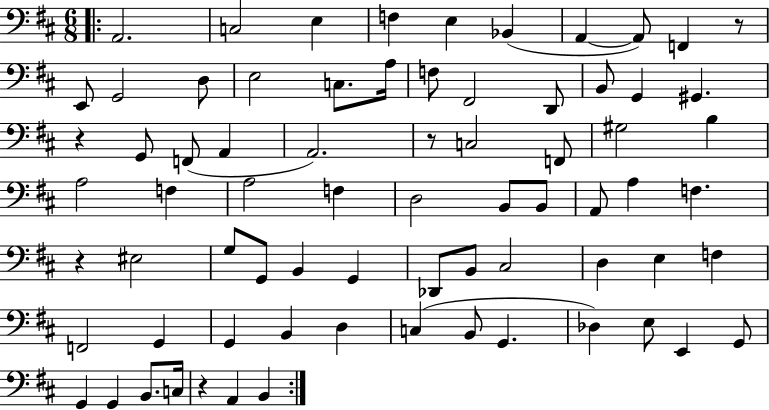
A2/h. C3/h E3/q F3/q E3/q Bb2/q A2/q A2/e F2/q R/e E2/e G2/h D3/e E3/h C3/e. A3/s F3/e F#2/h D2/e B2/e G2/q G#2/q. R/q G2/e F2/e A2/q A2/h. R/e C3/h F2/e G#3/h B3/q A3/h F3/q A3/h F3/q D3/h B2/e B2/e A2/e A3/q F3/q. R/q E#3/h G3/e G2/e B2/q G2/q Db2/e B2/e C#3/h D3/q E3/q F3/q F2/h G2/q G2/q B2/q D3/q C3/q B2/e G2/q. Db3/q E3/e E2/q G2/e G2/q G2/q B2/e. C3/s R/q A2/q B2/q